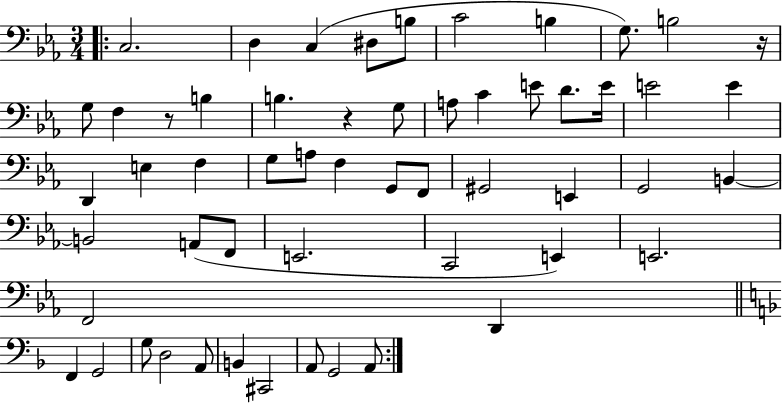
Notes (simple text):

C3/h. D3/q C3/q D#3/e B3/e C4/h B3/q G3/e. B3/h R/s G3/e F3/q R/e B3/q B3/q. R/q G3/e A3/e C4/q E4/e D4/e. E4/s E4/h E4/q D2/q E3/q F3/q G3/e A3/e F3/q G2/e F2/e G#2/h E2/q G2/h B2/q B2/h A2/e F2/e E2/h. C2/h E2/q E2/h. F2/h D2/q F2/q G2/h G3/e D3/h A2/e B2/q C#2/h A2/e G2/h A2/e